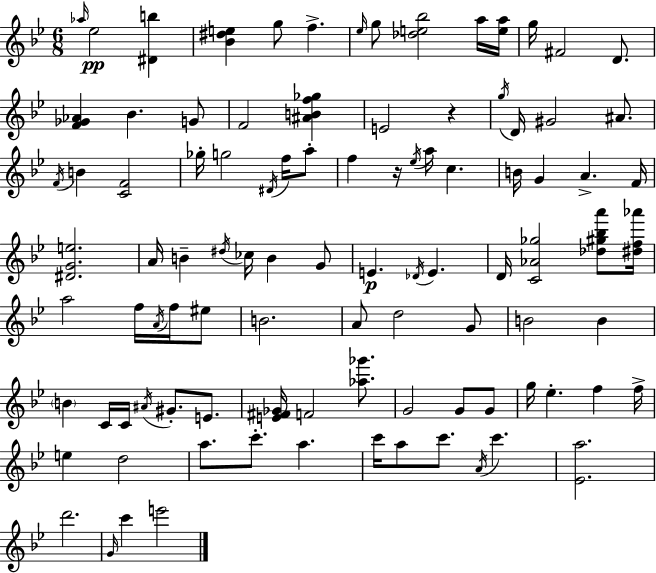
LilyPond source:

{
  \clef treble
  \numericTimeSignature
  \time 6/8
  \key bes \major
  \grace { aes''16 }\pp ees''2 <dis' b''>4 | <bes' dis'' e''>4 g''8 f''4.-> | \grace { ees''16 } g''8 <des'' e'' bes''>2 a''16 <e'' a''>16 | g''16 fis'2 d'8. | \break <f' ges' aes'>4 bes'4. g'8 | f'2 <ais' b' f'' ges''>4 | e'2 r4 | \acciaccatura { g''16 } d'16 gis'2 ais'8. | \break \acciaccatura { f'16 } b'4 <c' f'>2 | ges''16-. g''2 \acciaccatura { dis'16 } f''16 a''8-. | f''4 r16 \acciaccatura { ees''16 } a''16 c''4. | b'16 g'4 a'4.-> f'16 | \break <dis' g' e''>2. | a'16 b'4-- \acciaccatura { dis''16 } ces''16 b'4 g'8 | e'4.\p \acciaccatura { des'16 } e'4. | d'16 <c' aes' ges''>2 <des'' gis'' bes'' a'''>8 <dis'' f'' aes'''>16 | \break a''2 f''16 \acciaccatura { a'16 } f''16 eis''8 | b'2. | a'8 d''2 g'8 | b'2 b'4 | \break \parenthesize b'4 c'16 c'16 \acciaccatura { ais'16 } gis'8.-. e'8. | <e' fis' ges'>16 f'2 <aes'' ges'''>8. | g'2 g'8 g'8 | g''16 ees''4.-. f''4 f''16-> | \break e''4 d''2 | a''8. c'''8.-. a''4. | c'''16 a''8 c'''8. \acciaccatura { a'16 } c'''4. | <ees' a''>2. | \break d'''2. | \grace { g'16 } c'''4 e'''2 | \bar "|."
}